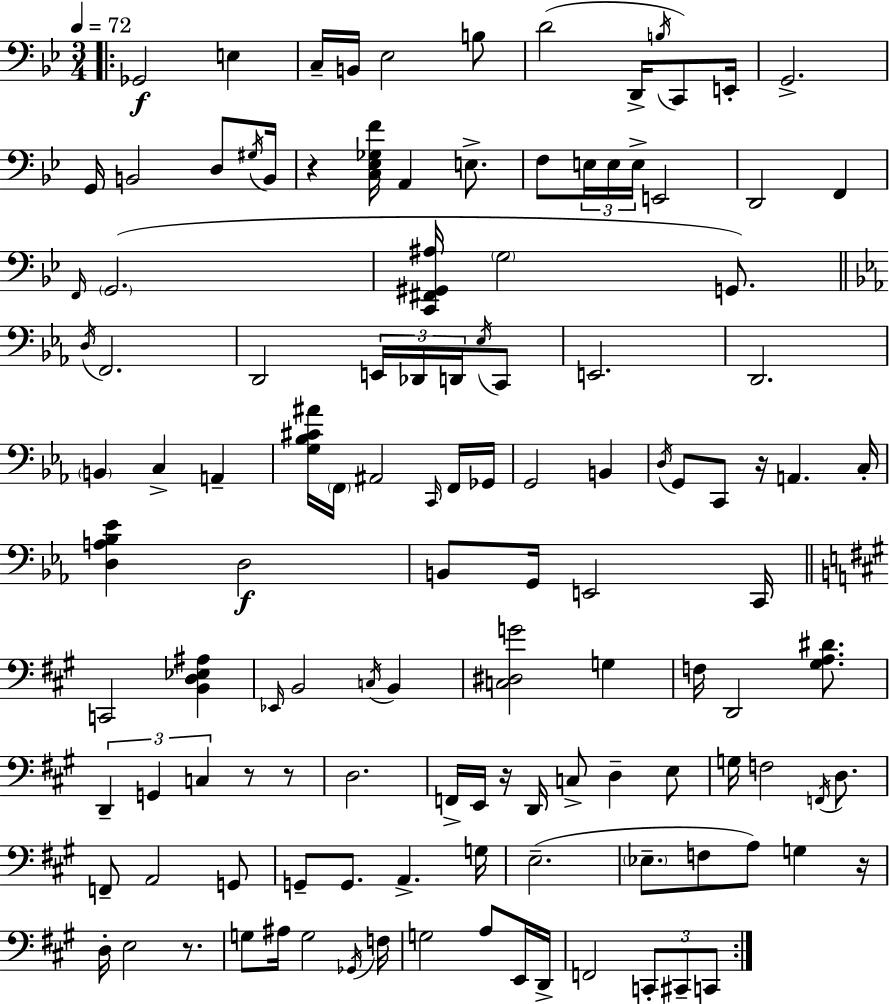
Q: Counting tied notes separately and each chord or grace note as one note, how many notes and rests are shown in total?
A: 123